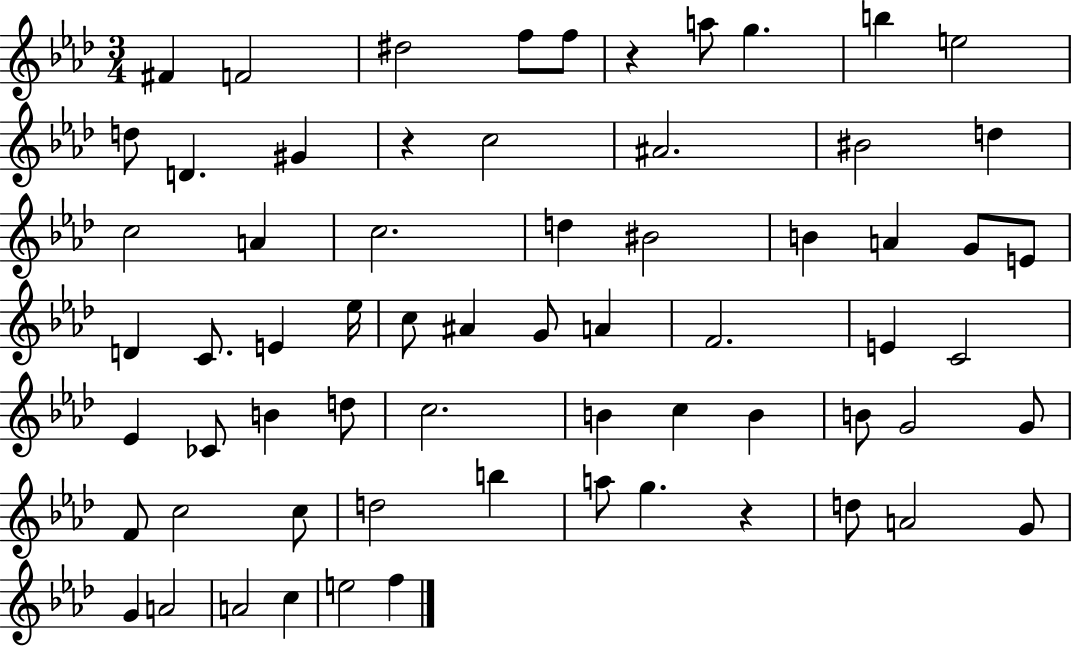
{
  \clef treble
  \numericTimeSignature
  \time 3/4
  \key aes \major
  fis'4 f'2 | dis''2 f''8 f''8 | r4 a''8 g''4. | b''4 e''2 | \break d''8 d'4. gis'4 | r4 c''2 | ais'2. | bis'2 d''4 | \break c''2 a'4 | c''2. | d''4 bis'2 | b'4 a'4 g'8 e'8 | \break d'4 c'8. e'4 ees''16 | c''8 ais'4 g'8 a'4 | f'2. | e'4 c'2 | \break ees'4 ces'8 b'4 d''8 | c''2. | b'4 c''4 b'4 | b'8 g'2 g'8 | \break f'8 c''2 c''8 | d''2 b''4 | a''8 g''4. r4 | d''8 a'2 g'8 | \break g'4 a'2 | a'2 c''4 | e''2 f''4 | \bar "|."
}